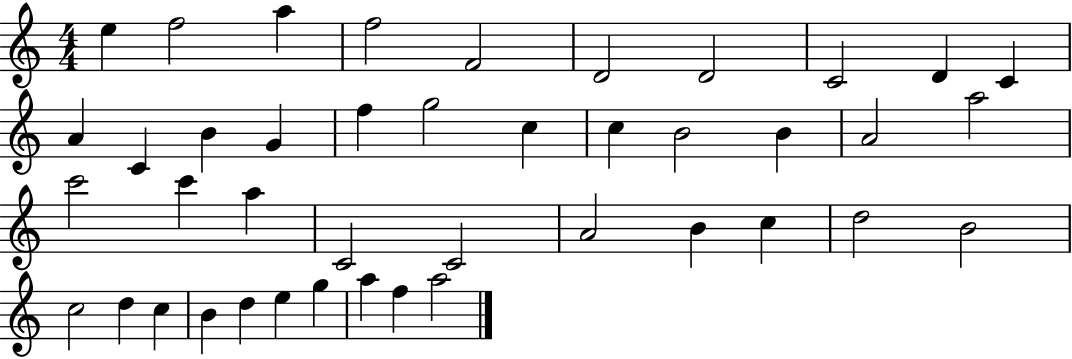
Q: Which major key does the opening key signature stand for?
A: C major